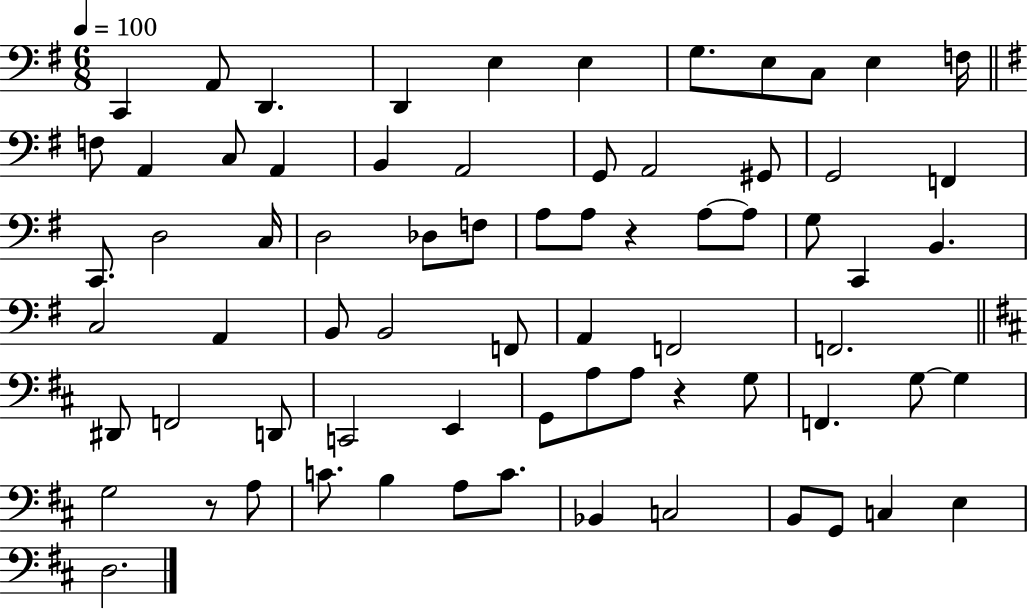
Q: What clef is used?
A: bass